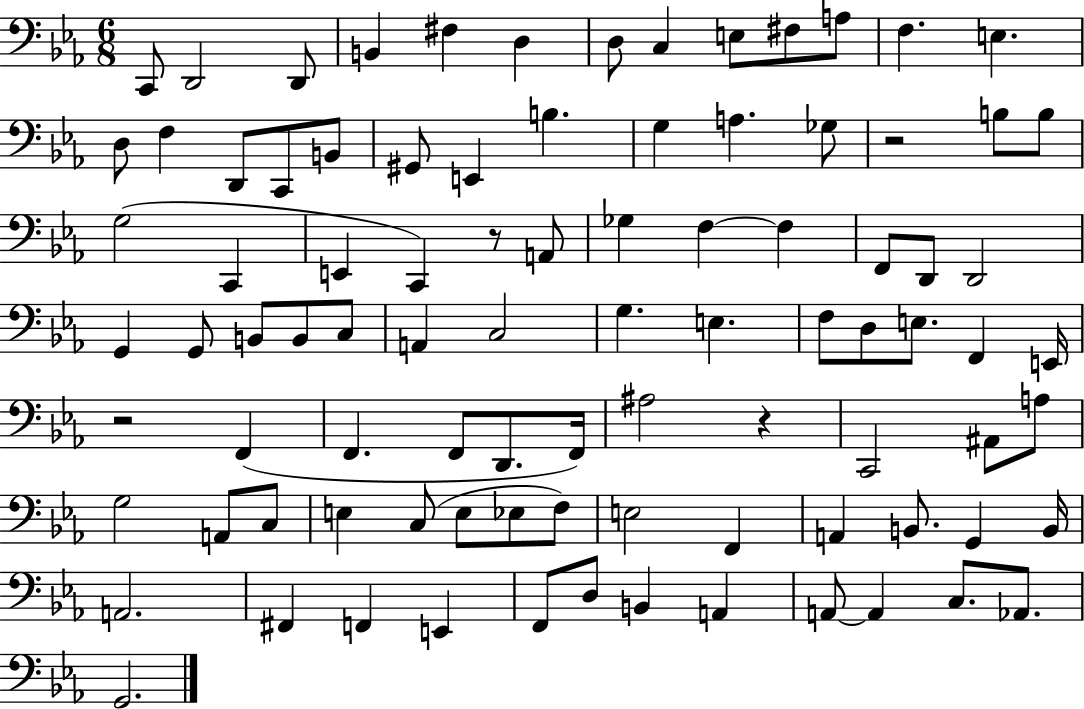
C2/e D2/h D2/e B2/q F#3/q D3/q D3/e C3/q E3/e F#3/e A3/e F3/q. E3/q. D3/e F3/q D2/e C2/e B2/e G#2/e E2/q B3/q. G3/q A3/q. Gb3/e R/h B3/e B3/e G3/h C2/q E2/q C2/q R/e A2/e Gb3/q F3/q F3/q F2/e D2/e D2/h G2/q G2/e B2/e B2/e C3/e A2/q C3/h G3/q. E3/q. F3/e D3/e E3/e. F2/q E2/s R/h F2/q F2/q. F2/e D2/e. F2/s A#3/h R/q C2/h A#2/e A3/e G3/h A2/e C3/e E3/q C3/e E3/e Eb3/e F3/e E3/h F2/q A2/q B2/e. G2/q B2/s A2/h. F#2/q F2/q E2/q F2/e D3/e B2/q A2/q A2/e A2/q C3/e. Ab2/e. G2/h.